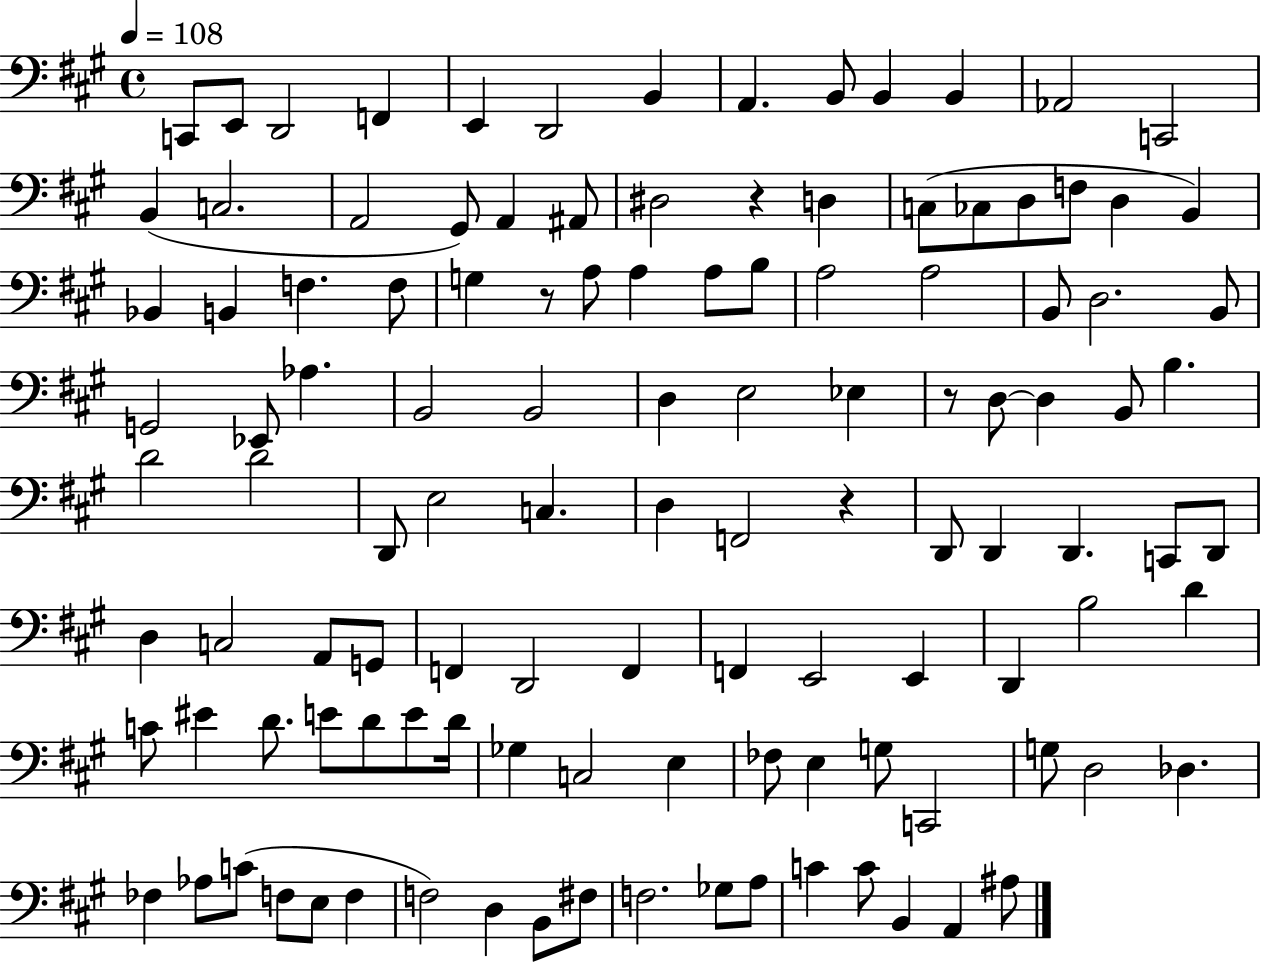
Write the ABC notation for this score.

X:1
T:
M:C
L:1/8
Q:1/4=108
K:A clef=bass
=C,, E,, D,,4 =F,,2 | E,,2 D,,4 B,,2 | A,,3 B,, B,,2 B,,2 | _A,,4 =C,,4 |
(B,,2 =C,6 | A,,4 G,,) A,,2 ^A,, | ^D,4 z2 =D,2 | (=C, _C, D, =F, D,2 B,,2) |
_B,,2 =B,,2 =F,3 =F, | =G,2 z A, A,2 A, B, | A,4 A,4 | B,, D,6 B,, |
=G,,4 _E,, _A,3 | B,,4 B,,4 | D,2 E,4 _E,2 | z D,- D,2 B,, B,3 |
D4 D4 | D,, E,4 =C,3 | D,2 =F,,4 z2 | D,, D,,2 D,,3 =C,, D,, |
D,2 =C,4 A,, =G,, | =F,,2 D,,4 =F,,2 | =F,,2 E,,4 E,,2 | D,,2 B,4 D2 |
=C ^E2 D3/2 =E D =E D/2 | _G,2 =C,4 E,2 | _F, E,2 =G, =C,,4 | =G, D,4 _D,3 |
_F,2 _A, (=C =F, E, =F,2 | =F,4) D,2 B,, ^F, | =F,6 _G, A, | =C2 =C B,,2 A,,2 ^A, |]